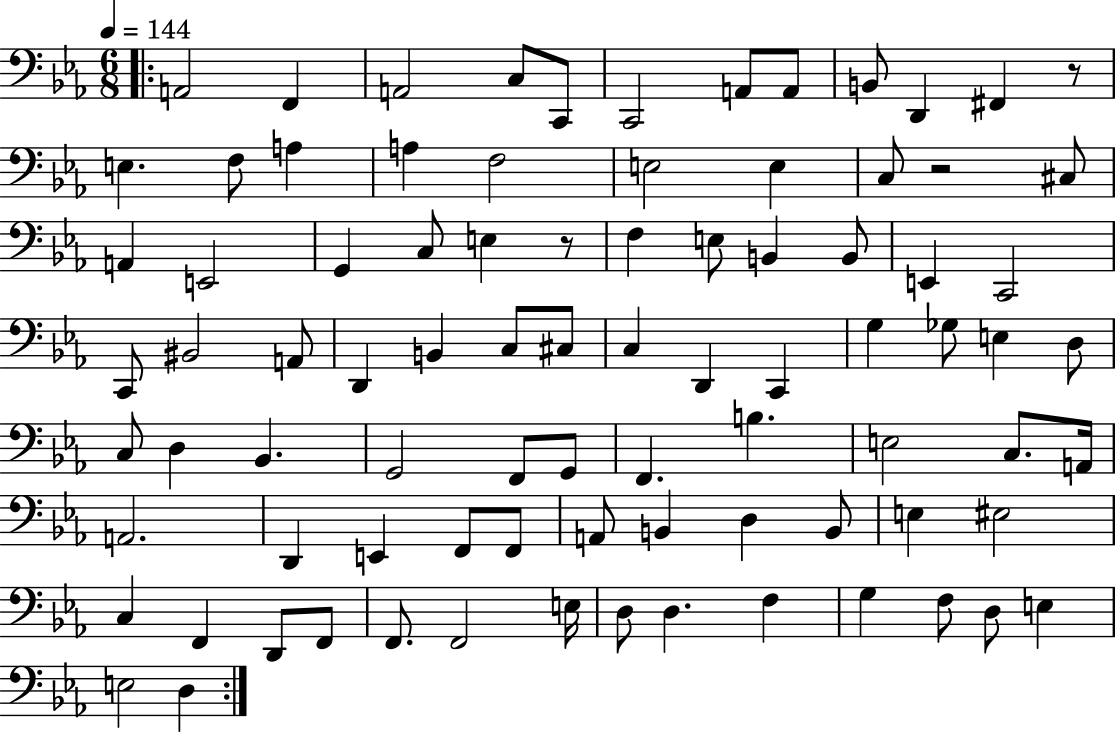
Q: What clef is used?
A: bass